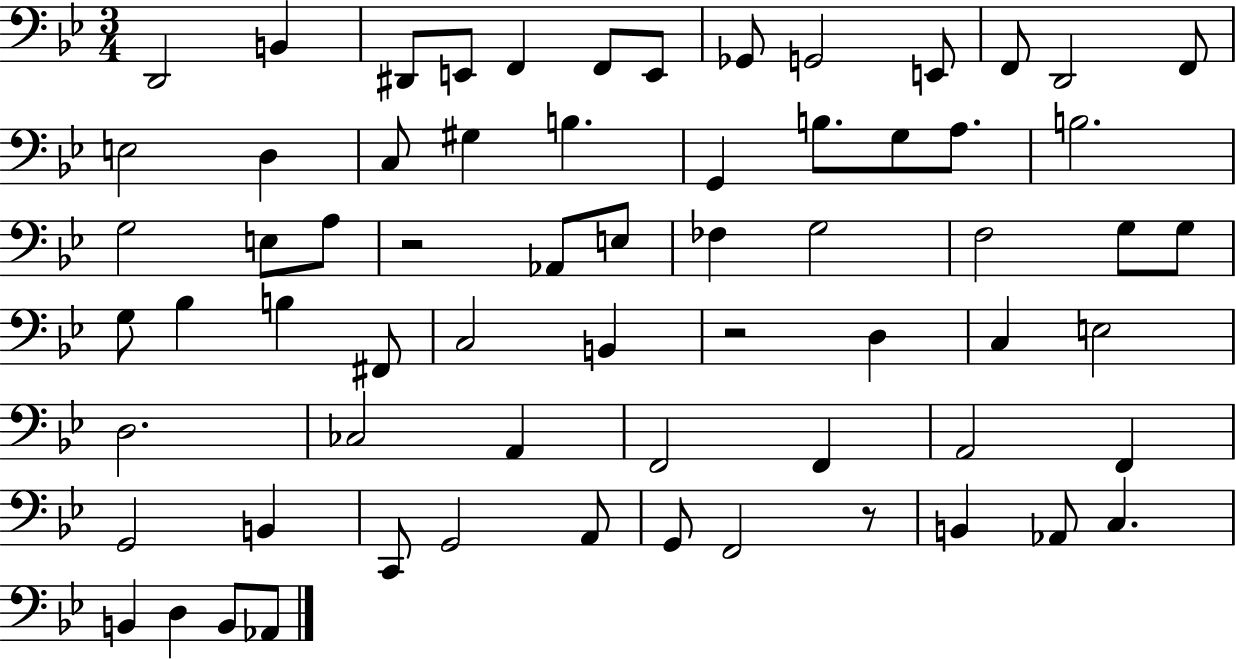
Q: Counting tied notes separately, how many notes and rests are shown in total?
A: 66